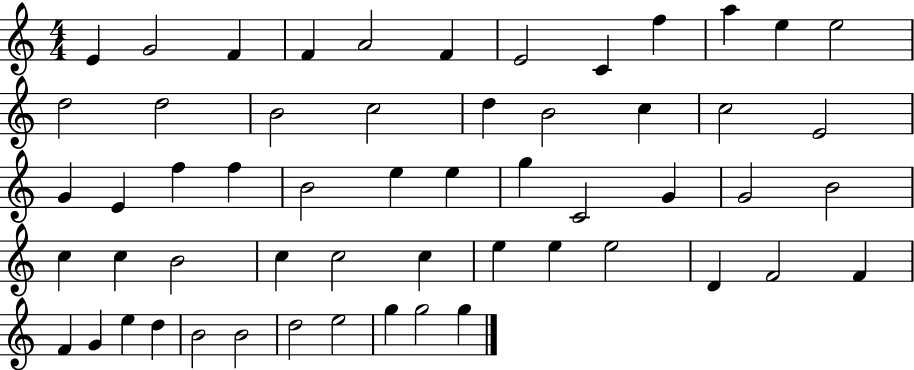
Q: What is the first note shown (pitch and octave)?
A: E4